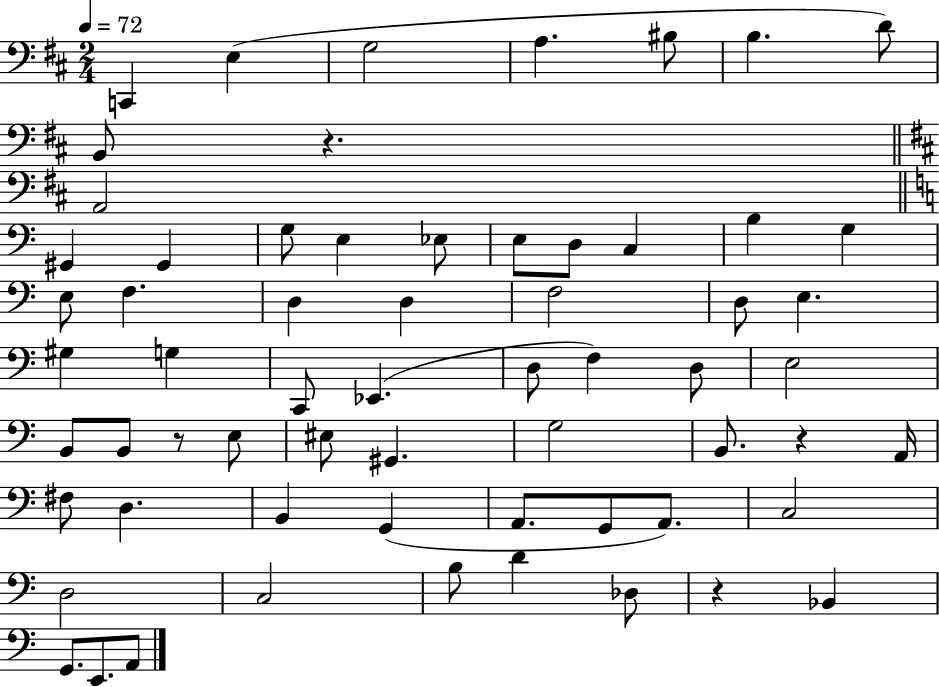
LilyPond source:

{
  \clef bass
  \numericTimeSignature
  \time 2/4
  \key d \major
  \tempo 4 = 72
  c,4 e4( | g2 | a4. bis8 | b4. d'8) | \break b,8 r4. | \bar "||" \break \key d \major a,2 | \bar "||" \break \key c \major gis,4 gis,4 | g8 e4 ees8 | e8 d8 c4 | b4 g4 | \break e8 f4. | d4 d4 | f2 | d8 e4. | \break gis4 g4 | c,8 ees,4.( | d8 f4) d8 | e2 | \break b,8 b,8 r8 e8 | eis8 gis,4. | g2 | b,8. r4 a,16 | \break fis8 d4. | b,4 g,4( | a,8. g,8 a,8.) | c2 | \break d2 | c2 | b8 d'4 des8 | r4 bes,4 | \break g,8. e,8. a,8 | \bar "|."
}